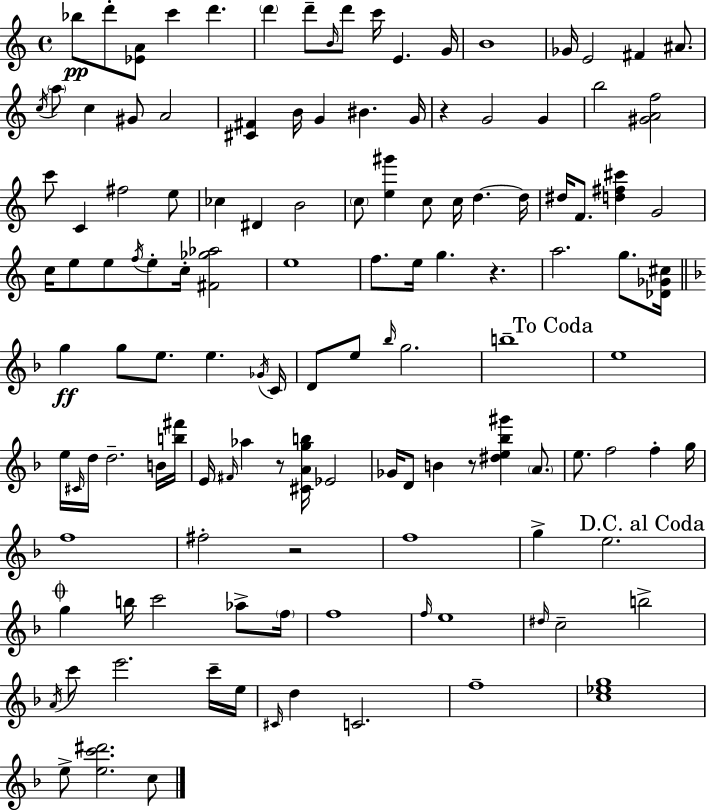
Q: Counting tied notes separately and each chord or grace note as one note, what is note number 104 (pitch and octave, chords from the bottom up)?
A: F5